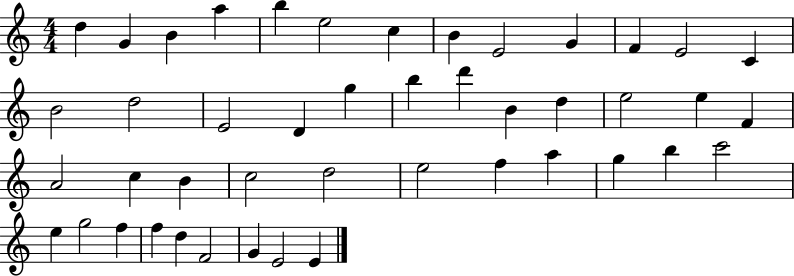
X:1
T:
M:4/4
L:1/8
K:C
d2 G2 B2 a2 | b2 e4 c2 | B2 E4 G2 | F2 E4 C2 |
B4 d4 | E4 D2 g2 | b2 d'2 B2 d2 | e4 e2 F2 |
A4 c2 B2 | c4 d4 | e4 f2 a2 | g2 b2 c'4 |
e2 g4 f2 | f2 d2 F4 | G2 E4 E2 |]